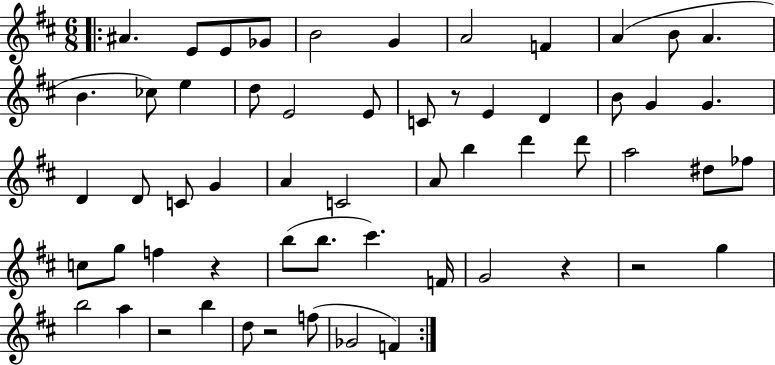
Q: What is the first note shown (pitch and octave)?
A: A#4